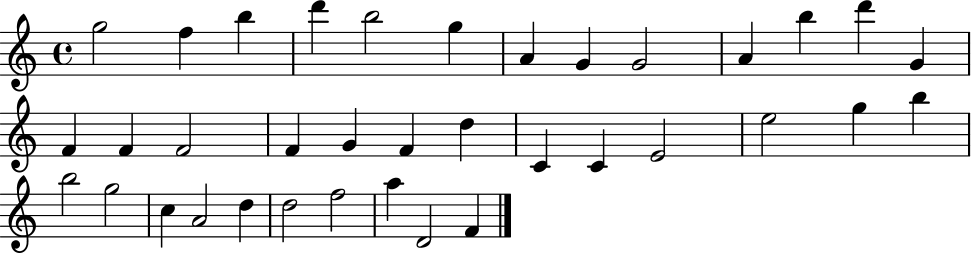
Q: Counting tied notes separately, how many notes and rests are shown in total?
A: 36